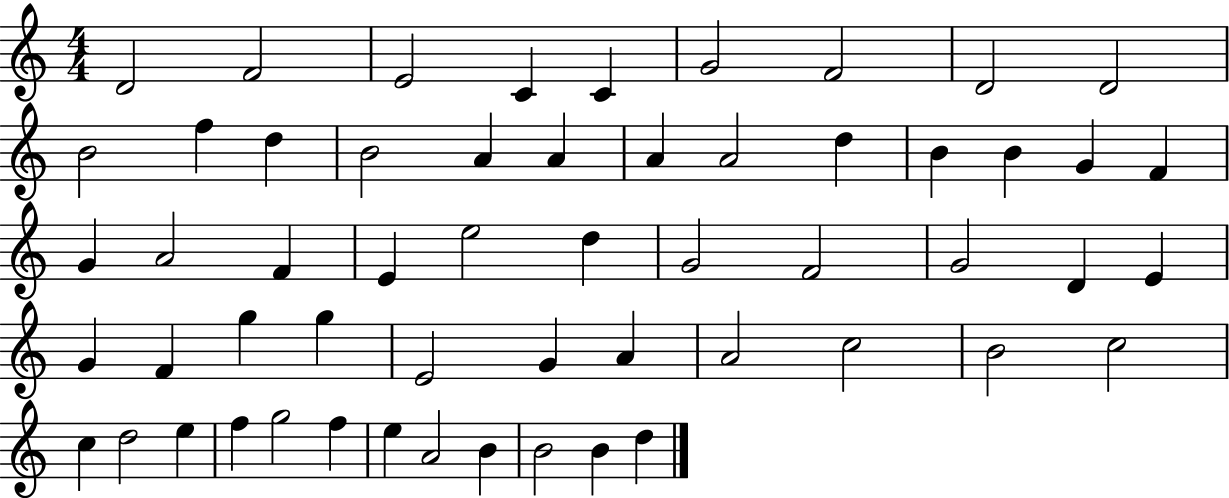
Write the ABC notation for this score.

X:1
T:
M:4/4
L:1/8
K:C
D4 F4 | E4 C2 C2 | G4 F4 | D4 D4 |
B4 f2 d2 | B4 A2 A2 | A2 A4 d2 | B2 B2 G2 F2 |
G2 A4 F2 | E2 e4 d2 | G4 F4 | G4 D2 E2 |
G2 F2 g2 g2 | E4 G2 A2 | A4 c4 | B4 c4 |
c2 d4 e2 | f2 g4 f2 | e2 A4 B2 | B4 B2 d2 |]